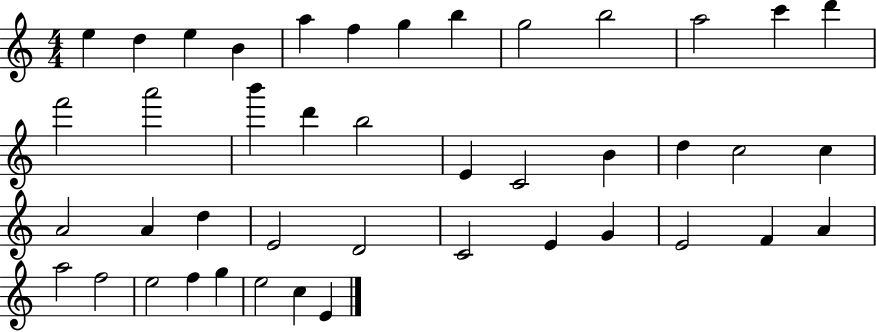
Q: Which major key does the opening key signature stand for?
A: C major